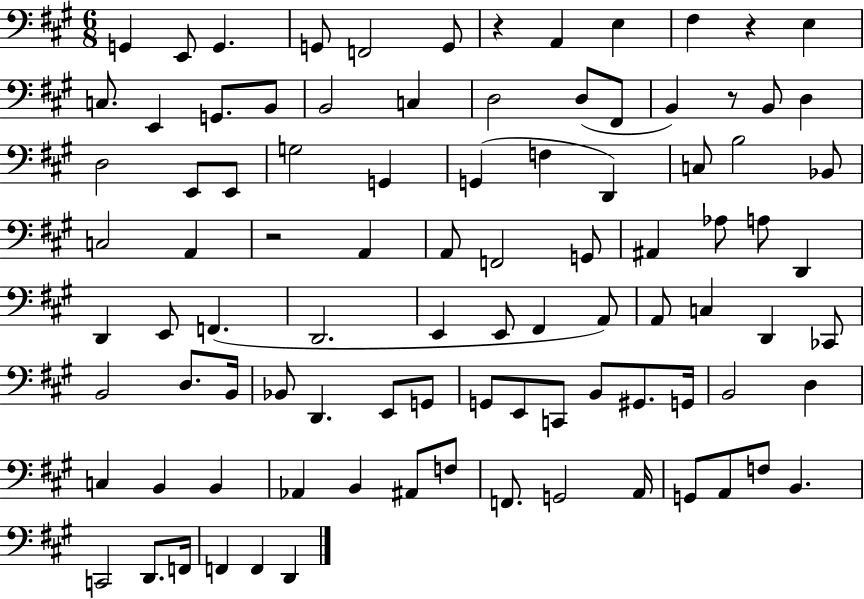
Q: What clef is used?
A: bass